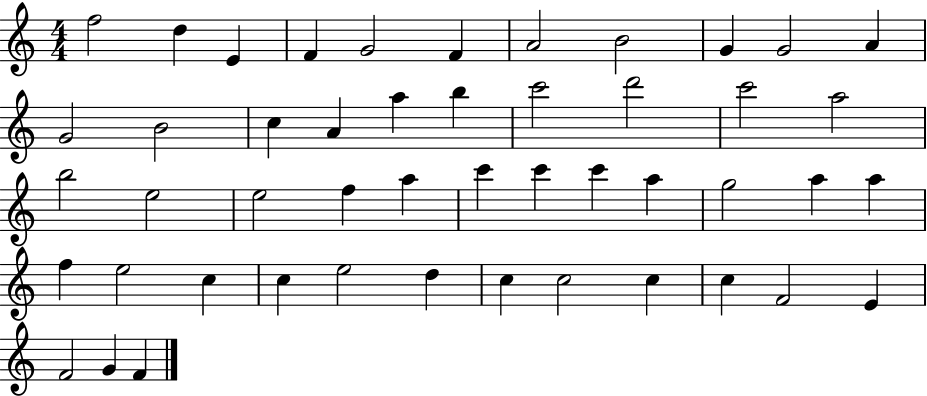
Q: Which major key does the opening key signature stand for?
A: C major